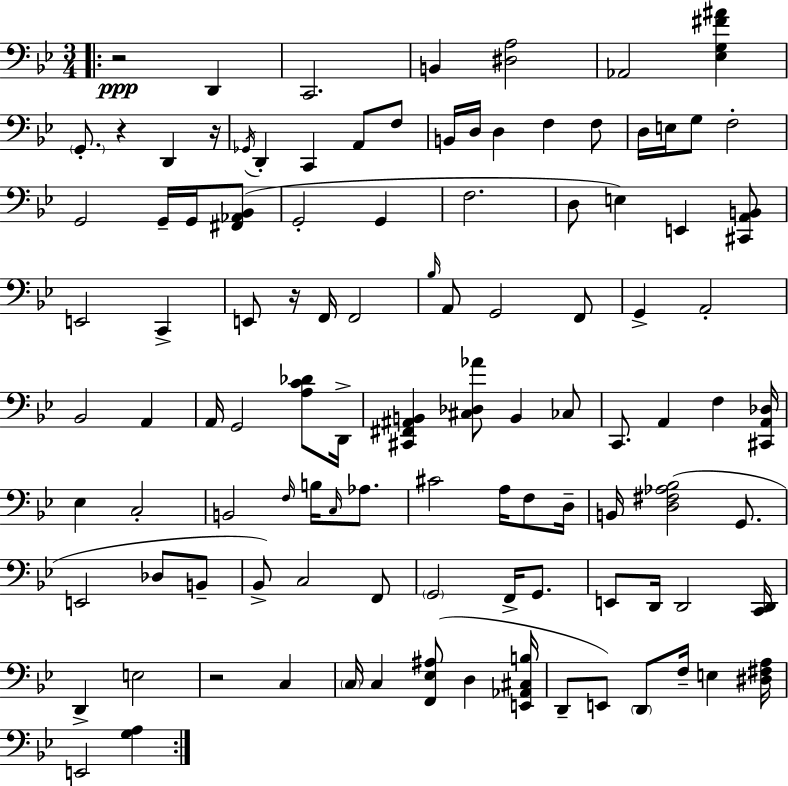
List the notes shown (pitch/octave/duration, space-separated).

R/h D2/q C2/h. B2/q [D#3,A3]/h Ab2/h [Eb3,G3,F#4,A#4]/q G2/e. R/q D2/q R/s {Gb2/s} D2/q C2/q A2/e F3/e B2/s D3/s D3/q F3/q F3/e D3/s E3/s G3/e F3/h G2/h G2/s G2/s [F#2,Ab2,Bb2]/e G2/h G2/q F3/h. D3/e E3/q E2/q [C#2,A2,B2]/e E2/h C2/q E2/e R/s F2/s F2/h {Bb3/s} A2/e G2/h F2/e G2/q A2/h Bb2/h A2/q A2/s G2/h [A3,C4,Db4]/e D2/s [C#2,F#2,A#2,B2]/q [C#3,Db3,Ab4]/e B2/q Cb3/e C2/e. A2/q F3/q [C#2,A2,Db3]/s Eb3/q C3/h B2/h {F3/s} B3/s {C3/s} Ab3/e. C#4/h A3/s F3/e D3/s B2/s [D3,F#3,Ab3,Bb3]/h G2/e. E2/h Db3/e B2/e Bb2/e C3/h F2/e G2/h F2/s G2/e. E2/e D2/s D2/h [C2,D2]/s D2/q E3/h R/h C3/q C3/s C3/q [F2,Eb3,A#3]/e D3/q [E2,Ab2,C#3,B3]/s D2/e E2/e D2/e F3/s E3/q [D#3,F#3,A3]/s E2/h [G3,A3]/q